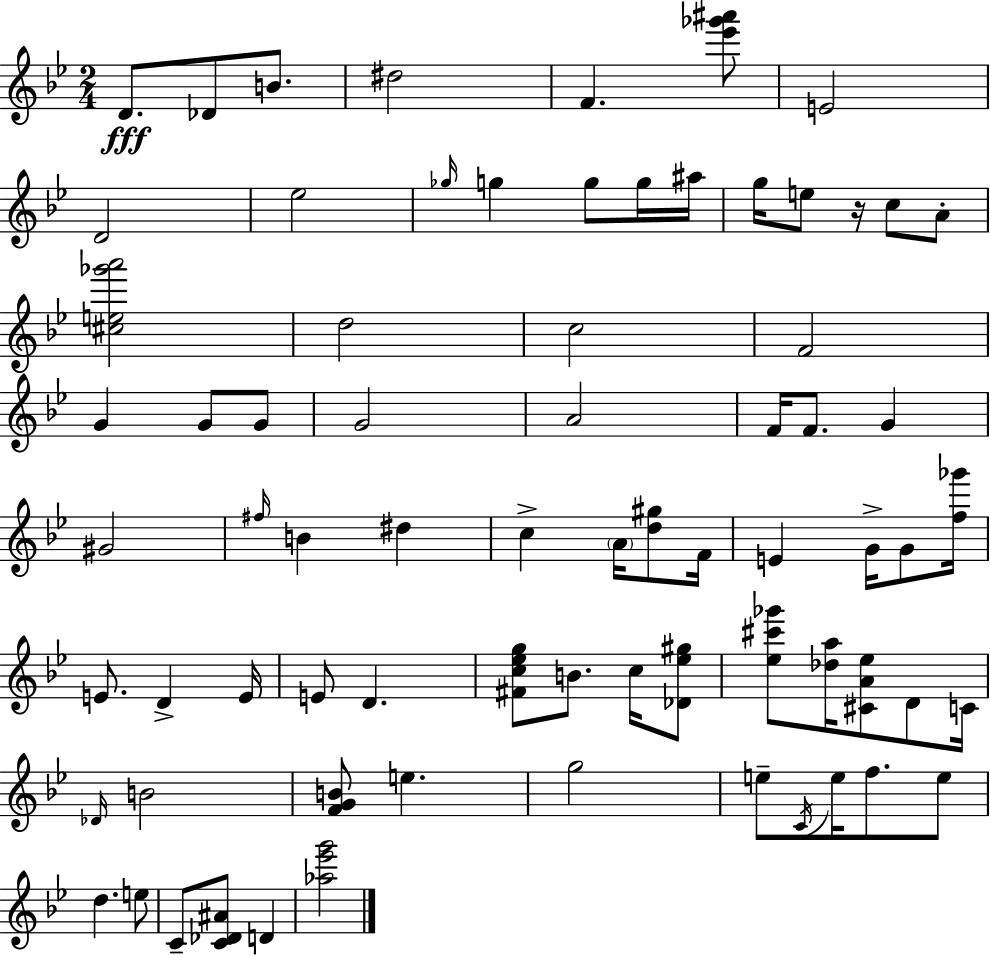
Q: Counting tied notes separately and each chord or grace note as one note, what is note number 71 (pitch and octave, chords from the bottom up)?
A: D4